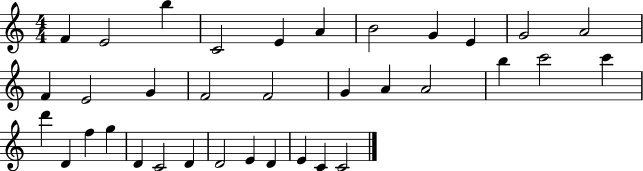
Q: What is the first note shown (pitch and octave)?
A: F4